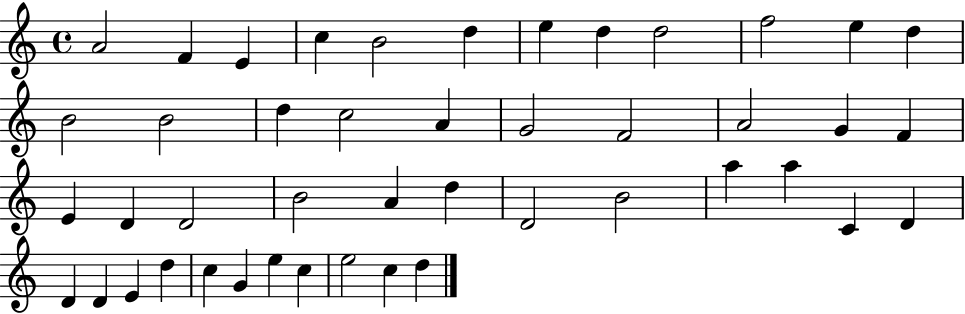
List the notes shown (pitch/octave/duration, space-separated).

A4/h F4/q E4/q C5/q B4/h D5/q E5/q D5/q D5/h F5/h E5/q D5/q B4/h B4/h D5/q C5/h A4/q G4/h F4/h A4/h G4/q F4/q E4/q D4/q D4/h B4/h A4/q D5/q D4/h B4/h A5/q A5/q C4/q D4/q D4/q D4/q E4/q D5/q C5/q G4/q E5/q C5/q E5/h C5/q D5/q